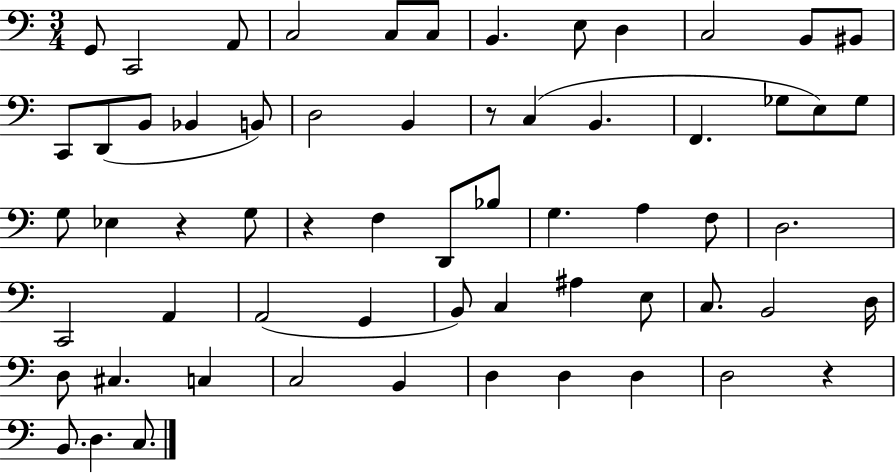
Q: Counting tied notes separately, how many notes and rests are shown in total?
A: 62